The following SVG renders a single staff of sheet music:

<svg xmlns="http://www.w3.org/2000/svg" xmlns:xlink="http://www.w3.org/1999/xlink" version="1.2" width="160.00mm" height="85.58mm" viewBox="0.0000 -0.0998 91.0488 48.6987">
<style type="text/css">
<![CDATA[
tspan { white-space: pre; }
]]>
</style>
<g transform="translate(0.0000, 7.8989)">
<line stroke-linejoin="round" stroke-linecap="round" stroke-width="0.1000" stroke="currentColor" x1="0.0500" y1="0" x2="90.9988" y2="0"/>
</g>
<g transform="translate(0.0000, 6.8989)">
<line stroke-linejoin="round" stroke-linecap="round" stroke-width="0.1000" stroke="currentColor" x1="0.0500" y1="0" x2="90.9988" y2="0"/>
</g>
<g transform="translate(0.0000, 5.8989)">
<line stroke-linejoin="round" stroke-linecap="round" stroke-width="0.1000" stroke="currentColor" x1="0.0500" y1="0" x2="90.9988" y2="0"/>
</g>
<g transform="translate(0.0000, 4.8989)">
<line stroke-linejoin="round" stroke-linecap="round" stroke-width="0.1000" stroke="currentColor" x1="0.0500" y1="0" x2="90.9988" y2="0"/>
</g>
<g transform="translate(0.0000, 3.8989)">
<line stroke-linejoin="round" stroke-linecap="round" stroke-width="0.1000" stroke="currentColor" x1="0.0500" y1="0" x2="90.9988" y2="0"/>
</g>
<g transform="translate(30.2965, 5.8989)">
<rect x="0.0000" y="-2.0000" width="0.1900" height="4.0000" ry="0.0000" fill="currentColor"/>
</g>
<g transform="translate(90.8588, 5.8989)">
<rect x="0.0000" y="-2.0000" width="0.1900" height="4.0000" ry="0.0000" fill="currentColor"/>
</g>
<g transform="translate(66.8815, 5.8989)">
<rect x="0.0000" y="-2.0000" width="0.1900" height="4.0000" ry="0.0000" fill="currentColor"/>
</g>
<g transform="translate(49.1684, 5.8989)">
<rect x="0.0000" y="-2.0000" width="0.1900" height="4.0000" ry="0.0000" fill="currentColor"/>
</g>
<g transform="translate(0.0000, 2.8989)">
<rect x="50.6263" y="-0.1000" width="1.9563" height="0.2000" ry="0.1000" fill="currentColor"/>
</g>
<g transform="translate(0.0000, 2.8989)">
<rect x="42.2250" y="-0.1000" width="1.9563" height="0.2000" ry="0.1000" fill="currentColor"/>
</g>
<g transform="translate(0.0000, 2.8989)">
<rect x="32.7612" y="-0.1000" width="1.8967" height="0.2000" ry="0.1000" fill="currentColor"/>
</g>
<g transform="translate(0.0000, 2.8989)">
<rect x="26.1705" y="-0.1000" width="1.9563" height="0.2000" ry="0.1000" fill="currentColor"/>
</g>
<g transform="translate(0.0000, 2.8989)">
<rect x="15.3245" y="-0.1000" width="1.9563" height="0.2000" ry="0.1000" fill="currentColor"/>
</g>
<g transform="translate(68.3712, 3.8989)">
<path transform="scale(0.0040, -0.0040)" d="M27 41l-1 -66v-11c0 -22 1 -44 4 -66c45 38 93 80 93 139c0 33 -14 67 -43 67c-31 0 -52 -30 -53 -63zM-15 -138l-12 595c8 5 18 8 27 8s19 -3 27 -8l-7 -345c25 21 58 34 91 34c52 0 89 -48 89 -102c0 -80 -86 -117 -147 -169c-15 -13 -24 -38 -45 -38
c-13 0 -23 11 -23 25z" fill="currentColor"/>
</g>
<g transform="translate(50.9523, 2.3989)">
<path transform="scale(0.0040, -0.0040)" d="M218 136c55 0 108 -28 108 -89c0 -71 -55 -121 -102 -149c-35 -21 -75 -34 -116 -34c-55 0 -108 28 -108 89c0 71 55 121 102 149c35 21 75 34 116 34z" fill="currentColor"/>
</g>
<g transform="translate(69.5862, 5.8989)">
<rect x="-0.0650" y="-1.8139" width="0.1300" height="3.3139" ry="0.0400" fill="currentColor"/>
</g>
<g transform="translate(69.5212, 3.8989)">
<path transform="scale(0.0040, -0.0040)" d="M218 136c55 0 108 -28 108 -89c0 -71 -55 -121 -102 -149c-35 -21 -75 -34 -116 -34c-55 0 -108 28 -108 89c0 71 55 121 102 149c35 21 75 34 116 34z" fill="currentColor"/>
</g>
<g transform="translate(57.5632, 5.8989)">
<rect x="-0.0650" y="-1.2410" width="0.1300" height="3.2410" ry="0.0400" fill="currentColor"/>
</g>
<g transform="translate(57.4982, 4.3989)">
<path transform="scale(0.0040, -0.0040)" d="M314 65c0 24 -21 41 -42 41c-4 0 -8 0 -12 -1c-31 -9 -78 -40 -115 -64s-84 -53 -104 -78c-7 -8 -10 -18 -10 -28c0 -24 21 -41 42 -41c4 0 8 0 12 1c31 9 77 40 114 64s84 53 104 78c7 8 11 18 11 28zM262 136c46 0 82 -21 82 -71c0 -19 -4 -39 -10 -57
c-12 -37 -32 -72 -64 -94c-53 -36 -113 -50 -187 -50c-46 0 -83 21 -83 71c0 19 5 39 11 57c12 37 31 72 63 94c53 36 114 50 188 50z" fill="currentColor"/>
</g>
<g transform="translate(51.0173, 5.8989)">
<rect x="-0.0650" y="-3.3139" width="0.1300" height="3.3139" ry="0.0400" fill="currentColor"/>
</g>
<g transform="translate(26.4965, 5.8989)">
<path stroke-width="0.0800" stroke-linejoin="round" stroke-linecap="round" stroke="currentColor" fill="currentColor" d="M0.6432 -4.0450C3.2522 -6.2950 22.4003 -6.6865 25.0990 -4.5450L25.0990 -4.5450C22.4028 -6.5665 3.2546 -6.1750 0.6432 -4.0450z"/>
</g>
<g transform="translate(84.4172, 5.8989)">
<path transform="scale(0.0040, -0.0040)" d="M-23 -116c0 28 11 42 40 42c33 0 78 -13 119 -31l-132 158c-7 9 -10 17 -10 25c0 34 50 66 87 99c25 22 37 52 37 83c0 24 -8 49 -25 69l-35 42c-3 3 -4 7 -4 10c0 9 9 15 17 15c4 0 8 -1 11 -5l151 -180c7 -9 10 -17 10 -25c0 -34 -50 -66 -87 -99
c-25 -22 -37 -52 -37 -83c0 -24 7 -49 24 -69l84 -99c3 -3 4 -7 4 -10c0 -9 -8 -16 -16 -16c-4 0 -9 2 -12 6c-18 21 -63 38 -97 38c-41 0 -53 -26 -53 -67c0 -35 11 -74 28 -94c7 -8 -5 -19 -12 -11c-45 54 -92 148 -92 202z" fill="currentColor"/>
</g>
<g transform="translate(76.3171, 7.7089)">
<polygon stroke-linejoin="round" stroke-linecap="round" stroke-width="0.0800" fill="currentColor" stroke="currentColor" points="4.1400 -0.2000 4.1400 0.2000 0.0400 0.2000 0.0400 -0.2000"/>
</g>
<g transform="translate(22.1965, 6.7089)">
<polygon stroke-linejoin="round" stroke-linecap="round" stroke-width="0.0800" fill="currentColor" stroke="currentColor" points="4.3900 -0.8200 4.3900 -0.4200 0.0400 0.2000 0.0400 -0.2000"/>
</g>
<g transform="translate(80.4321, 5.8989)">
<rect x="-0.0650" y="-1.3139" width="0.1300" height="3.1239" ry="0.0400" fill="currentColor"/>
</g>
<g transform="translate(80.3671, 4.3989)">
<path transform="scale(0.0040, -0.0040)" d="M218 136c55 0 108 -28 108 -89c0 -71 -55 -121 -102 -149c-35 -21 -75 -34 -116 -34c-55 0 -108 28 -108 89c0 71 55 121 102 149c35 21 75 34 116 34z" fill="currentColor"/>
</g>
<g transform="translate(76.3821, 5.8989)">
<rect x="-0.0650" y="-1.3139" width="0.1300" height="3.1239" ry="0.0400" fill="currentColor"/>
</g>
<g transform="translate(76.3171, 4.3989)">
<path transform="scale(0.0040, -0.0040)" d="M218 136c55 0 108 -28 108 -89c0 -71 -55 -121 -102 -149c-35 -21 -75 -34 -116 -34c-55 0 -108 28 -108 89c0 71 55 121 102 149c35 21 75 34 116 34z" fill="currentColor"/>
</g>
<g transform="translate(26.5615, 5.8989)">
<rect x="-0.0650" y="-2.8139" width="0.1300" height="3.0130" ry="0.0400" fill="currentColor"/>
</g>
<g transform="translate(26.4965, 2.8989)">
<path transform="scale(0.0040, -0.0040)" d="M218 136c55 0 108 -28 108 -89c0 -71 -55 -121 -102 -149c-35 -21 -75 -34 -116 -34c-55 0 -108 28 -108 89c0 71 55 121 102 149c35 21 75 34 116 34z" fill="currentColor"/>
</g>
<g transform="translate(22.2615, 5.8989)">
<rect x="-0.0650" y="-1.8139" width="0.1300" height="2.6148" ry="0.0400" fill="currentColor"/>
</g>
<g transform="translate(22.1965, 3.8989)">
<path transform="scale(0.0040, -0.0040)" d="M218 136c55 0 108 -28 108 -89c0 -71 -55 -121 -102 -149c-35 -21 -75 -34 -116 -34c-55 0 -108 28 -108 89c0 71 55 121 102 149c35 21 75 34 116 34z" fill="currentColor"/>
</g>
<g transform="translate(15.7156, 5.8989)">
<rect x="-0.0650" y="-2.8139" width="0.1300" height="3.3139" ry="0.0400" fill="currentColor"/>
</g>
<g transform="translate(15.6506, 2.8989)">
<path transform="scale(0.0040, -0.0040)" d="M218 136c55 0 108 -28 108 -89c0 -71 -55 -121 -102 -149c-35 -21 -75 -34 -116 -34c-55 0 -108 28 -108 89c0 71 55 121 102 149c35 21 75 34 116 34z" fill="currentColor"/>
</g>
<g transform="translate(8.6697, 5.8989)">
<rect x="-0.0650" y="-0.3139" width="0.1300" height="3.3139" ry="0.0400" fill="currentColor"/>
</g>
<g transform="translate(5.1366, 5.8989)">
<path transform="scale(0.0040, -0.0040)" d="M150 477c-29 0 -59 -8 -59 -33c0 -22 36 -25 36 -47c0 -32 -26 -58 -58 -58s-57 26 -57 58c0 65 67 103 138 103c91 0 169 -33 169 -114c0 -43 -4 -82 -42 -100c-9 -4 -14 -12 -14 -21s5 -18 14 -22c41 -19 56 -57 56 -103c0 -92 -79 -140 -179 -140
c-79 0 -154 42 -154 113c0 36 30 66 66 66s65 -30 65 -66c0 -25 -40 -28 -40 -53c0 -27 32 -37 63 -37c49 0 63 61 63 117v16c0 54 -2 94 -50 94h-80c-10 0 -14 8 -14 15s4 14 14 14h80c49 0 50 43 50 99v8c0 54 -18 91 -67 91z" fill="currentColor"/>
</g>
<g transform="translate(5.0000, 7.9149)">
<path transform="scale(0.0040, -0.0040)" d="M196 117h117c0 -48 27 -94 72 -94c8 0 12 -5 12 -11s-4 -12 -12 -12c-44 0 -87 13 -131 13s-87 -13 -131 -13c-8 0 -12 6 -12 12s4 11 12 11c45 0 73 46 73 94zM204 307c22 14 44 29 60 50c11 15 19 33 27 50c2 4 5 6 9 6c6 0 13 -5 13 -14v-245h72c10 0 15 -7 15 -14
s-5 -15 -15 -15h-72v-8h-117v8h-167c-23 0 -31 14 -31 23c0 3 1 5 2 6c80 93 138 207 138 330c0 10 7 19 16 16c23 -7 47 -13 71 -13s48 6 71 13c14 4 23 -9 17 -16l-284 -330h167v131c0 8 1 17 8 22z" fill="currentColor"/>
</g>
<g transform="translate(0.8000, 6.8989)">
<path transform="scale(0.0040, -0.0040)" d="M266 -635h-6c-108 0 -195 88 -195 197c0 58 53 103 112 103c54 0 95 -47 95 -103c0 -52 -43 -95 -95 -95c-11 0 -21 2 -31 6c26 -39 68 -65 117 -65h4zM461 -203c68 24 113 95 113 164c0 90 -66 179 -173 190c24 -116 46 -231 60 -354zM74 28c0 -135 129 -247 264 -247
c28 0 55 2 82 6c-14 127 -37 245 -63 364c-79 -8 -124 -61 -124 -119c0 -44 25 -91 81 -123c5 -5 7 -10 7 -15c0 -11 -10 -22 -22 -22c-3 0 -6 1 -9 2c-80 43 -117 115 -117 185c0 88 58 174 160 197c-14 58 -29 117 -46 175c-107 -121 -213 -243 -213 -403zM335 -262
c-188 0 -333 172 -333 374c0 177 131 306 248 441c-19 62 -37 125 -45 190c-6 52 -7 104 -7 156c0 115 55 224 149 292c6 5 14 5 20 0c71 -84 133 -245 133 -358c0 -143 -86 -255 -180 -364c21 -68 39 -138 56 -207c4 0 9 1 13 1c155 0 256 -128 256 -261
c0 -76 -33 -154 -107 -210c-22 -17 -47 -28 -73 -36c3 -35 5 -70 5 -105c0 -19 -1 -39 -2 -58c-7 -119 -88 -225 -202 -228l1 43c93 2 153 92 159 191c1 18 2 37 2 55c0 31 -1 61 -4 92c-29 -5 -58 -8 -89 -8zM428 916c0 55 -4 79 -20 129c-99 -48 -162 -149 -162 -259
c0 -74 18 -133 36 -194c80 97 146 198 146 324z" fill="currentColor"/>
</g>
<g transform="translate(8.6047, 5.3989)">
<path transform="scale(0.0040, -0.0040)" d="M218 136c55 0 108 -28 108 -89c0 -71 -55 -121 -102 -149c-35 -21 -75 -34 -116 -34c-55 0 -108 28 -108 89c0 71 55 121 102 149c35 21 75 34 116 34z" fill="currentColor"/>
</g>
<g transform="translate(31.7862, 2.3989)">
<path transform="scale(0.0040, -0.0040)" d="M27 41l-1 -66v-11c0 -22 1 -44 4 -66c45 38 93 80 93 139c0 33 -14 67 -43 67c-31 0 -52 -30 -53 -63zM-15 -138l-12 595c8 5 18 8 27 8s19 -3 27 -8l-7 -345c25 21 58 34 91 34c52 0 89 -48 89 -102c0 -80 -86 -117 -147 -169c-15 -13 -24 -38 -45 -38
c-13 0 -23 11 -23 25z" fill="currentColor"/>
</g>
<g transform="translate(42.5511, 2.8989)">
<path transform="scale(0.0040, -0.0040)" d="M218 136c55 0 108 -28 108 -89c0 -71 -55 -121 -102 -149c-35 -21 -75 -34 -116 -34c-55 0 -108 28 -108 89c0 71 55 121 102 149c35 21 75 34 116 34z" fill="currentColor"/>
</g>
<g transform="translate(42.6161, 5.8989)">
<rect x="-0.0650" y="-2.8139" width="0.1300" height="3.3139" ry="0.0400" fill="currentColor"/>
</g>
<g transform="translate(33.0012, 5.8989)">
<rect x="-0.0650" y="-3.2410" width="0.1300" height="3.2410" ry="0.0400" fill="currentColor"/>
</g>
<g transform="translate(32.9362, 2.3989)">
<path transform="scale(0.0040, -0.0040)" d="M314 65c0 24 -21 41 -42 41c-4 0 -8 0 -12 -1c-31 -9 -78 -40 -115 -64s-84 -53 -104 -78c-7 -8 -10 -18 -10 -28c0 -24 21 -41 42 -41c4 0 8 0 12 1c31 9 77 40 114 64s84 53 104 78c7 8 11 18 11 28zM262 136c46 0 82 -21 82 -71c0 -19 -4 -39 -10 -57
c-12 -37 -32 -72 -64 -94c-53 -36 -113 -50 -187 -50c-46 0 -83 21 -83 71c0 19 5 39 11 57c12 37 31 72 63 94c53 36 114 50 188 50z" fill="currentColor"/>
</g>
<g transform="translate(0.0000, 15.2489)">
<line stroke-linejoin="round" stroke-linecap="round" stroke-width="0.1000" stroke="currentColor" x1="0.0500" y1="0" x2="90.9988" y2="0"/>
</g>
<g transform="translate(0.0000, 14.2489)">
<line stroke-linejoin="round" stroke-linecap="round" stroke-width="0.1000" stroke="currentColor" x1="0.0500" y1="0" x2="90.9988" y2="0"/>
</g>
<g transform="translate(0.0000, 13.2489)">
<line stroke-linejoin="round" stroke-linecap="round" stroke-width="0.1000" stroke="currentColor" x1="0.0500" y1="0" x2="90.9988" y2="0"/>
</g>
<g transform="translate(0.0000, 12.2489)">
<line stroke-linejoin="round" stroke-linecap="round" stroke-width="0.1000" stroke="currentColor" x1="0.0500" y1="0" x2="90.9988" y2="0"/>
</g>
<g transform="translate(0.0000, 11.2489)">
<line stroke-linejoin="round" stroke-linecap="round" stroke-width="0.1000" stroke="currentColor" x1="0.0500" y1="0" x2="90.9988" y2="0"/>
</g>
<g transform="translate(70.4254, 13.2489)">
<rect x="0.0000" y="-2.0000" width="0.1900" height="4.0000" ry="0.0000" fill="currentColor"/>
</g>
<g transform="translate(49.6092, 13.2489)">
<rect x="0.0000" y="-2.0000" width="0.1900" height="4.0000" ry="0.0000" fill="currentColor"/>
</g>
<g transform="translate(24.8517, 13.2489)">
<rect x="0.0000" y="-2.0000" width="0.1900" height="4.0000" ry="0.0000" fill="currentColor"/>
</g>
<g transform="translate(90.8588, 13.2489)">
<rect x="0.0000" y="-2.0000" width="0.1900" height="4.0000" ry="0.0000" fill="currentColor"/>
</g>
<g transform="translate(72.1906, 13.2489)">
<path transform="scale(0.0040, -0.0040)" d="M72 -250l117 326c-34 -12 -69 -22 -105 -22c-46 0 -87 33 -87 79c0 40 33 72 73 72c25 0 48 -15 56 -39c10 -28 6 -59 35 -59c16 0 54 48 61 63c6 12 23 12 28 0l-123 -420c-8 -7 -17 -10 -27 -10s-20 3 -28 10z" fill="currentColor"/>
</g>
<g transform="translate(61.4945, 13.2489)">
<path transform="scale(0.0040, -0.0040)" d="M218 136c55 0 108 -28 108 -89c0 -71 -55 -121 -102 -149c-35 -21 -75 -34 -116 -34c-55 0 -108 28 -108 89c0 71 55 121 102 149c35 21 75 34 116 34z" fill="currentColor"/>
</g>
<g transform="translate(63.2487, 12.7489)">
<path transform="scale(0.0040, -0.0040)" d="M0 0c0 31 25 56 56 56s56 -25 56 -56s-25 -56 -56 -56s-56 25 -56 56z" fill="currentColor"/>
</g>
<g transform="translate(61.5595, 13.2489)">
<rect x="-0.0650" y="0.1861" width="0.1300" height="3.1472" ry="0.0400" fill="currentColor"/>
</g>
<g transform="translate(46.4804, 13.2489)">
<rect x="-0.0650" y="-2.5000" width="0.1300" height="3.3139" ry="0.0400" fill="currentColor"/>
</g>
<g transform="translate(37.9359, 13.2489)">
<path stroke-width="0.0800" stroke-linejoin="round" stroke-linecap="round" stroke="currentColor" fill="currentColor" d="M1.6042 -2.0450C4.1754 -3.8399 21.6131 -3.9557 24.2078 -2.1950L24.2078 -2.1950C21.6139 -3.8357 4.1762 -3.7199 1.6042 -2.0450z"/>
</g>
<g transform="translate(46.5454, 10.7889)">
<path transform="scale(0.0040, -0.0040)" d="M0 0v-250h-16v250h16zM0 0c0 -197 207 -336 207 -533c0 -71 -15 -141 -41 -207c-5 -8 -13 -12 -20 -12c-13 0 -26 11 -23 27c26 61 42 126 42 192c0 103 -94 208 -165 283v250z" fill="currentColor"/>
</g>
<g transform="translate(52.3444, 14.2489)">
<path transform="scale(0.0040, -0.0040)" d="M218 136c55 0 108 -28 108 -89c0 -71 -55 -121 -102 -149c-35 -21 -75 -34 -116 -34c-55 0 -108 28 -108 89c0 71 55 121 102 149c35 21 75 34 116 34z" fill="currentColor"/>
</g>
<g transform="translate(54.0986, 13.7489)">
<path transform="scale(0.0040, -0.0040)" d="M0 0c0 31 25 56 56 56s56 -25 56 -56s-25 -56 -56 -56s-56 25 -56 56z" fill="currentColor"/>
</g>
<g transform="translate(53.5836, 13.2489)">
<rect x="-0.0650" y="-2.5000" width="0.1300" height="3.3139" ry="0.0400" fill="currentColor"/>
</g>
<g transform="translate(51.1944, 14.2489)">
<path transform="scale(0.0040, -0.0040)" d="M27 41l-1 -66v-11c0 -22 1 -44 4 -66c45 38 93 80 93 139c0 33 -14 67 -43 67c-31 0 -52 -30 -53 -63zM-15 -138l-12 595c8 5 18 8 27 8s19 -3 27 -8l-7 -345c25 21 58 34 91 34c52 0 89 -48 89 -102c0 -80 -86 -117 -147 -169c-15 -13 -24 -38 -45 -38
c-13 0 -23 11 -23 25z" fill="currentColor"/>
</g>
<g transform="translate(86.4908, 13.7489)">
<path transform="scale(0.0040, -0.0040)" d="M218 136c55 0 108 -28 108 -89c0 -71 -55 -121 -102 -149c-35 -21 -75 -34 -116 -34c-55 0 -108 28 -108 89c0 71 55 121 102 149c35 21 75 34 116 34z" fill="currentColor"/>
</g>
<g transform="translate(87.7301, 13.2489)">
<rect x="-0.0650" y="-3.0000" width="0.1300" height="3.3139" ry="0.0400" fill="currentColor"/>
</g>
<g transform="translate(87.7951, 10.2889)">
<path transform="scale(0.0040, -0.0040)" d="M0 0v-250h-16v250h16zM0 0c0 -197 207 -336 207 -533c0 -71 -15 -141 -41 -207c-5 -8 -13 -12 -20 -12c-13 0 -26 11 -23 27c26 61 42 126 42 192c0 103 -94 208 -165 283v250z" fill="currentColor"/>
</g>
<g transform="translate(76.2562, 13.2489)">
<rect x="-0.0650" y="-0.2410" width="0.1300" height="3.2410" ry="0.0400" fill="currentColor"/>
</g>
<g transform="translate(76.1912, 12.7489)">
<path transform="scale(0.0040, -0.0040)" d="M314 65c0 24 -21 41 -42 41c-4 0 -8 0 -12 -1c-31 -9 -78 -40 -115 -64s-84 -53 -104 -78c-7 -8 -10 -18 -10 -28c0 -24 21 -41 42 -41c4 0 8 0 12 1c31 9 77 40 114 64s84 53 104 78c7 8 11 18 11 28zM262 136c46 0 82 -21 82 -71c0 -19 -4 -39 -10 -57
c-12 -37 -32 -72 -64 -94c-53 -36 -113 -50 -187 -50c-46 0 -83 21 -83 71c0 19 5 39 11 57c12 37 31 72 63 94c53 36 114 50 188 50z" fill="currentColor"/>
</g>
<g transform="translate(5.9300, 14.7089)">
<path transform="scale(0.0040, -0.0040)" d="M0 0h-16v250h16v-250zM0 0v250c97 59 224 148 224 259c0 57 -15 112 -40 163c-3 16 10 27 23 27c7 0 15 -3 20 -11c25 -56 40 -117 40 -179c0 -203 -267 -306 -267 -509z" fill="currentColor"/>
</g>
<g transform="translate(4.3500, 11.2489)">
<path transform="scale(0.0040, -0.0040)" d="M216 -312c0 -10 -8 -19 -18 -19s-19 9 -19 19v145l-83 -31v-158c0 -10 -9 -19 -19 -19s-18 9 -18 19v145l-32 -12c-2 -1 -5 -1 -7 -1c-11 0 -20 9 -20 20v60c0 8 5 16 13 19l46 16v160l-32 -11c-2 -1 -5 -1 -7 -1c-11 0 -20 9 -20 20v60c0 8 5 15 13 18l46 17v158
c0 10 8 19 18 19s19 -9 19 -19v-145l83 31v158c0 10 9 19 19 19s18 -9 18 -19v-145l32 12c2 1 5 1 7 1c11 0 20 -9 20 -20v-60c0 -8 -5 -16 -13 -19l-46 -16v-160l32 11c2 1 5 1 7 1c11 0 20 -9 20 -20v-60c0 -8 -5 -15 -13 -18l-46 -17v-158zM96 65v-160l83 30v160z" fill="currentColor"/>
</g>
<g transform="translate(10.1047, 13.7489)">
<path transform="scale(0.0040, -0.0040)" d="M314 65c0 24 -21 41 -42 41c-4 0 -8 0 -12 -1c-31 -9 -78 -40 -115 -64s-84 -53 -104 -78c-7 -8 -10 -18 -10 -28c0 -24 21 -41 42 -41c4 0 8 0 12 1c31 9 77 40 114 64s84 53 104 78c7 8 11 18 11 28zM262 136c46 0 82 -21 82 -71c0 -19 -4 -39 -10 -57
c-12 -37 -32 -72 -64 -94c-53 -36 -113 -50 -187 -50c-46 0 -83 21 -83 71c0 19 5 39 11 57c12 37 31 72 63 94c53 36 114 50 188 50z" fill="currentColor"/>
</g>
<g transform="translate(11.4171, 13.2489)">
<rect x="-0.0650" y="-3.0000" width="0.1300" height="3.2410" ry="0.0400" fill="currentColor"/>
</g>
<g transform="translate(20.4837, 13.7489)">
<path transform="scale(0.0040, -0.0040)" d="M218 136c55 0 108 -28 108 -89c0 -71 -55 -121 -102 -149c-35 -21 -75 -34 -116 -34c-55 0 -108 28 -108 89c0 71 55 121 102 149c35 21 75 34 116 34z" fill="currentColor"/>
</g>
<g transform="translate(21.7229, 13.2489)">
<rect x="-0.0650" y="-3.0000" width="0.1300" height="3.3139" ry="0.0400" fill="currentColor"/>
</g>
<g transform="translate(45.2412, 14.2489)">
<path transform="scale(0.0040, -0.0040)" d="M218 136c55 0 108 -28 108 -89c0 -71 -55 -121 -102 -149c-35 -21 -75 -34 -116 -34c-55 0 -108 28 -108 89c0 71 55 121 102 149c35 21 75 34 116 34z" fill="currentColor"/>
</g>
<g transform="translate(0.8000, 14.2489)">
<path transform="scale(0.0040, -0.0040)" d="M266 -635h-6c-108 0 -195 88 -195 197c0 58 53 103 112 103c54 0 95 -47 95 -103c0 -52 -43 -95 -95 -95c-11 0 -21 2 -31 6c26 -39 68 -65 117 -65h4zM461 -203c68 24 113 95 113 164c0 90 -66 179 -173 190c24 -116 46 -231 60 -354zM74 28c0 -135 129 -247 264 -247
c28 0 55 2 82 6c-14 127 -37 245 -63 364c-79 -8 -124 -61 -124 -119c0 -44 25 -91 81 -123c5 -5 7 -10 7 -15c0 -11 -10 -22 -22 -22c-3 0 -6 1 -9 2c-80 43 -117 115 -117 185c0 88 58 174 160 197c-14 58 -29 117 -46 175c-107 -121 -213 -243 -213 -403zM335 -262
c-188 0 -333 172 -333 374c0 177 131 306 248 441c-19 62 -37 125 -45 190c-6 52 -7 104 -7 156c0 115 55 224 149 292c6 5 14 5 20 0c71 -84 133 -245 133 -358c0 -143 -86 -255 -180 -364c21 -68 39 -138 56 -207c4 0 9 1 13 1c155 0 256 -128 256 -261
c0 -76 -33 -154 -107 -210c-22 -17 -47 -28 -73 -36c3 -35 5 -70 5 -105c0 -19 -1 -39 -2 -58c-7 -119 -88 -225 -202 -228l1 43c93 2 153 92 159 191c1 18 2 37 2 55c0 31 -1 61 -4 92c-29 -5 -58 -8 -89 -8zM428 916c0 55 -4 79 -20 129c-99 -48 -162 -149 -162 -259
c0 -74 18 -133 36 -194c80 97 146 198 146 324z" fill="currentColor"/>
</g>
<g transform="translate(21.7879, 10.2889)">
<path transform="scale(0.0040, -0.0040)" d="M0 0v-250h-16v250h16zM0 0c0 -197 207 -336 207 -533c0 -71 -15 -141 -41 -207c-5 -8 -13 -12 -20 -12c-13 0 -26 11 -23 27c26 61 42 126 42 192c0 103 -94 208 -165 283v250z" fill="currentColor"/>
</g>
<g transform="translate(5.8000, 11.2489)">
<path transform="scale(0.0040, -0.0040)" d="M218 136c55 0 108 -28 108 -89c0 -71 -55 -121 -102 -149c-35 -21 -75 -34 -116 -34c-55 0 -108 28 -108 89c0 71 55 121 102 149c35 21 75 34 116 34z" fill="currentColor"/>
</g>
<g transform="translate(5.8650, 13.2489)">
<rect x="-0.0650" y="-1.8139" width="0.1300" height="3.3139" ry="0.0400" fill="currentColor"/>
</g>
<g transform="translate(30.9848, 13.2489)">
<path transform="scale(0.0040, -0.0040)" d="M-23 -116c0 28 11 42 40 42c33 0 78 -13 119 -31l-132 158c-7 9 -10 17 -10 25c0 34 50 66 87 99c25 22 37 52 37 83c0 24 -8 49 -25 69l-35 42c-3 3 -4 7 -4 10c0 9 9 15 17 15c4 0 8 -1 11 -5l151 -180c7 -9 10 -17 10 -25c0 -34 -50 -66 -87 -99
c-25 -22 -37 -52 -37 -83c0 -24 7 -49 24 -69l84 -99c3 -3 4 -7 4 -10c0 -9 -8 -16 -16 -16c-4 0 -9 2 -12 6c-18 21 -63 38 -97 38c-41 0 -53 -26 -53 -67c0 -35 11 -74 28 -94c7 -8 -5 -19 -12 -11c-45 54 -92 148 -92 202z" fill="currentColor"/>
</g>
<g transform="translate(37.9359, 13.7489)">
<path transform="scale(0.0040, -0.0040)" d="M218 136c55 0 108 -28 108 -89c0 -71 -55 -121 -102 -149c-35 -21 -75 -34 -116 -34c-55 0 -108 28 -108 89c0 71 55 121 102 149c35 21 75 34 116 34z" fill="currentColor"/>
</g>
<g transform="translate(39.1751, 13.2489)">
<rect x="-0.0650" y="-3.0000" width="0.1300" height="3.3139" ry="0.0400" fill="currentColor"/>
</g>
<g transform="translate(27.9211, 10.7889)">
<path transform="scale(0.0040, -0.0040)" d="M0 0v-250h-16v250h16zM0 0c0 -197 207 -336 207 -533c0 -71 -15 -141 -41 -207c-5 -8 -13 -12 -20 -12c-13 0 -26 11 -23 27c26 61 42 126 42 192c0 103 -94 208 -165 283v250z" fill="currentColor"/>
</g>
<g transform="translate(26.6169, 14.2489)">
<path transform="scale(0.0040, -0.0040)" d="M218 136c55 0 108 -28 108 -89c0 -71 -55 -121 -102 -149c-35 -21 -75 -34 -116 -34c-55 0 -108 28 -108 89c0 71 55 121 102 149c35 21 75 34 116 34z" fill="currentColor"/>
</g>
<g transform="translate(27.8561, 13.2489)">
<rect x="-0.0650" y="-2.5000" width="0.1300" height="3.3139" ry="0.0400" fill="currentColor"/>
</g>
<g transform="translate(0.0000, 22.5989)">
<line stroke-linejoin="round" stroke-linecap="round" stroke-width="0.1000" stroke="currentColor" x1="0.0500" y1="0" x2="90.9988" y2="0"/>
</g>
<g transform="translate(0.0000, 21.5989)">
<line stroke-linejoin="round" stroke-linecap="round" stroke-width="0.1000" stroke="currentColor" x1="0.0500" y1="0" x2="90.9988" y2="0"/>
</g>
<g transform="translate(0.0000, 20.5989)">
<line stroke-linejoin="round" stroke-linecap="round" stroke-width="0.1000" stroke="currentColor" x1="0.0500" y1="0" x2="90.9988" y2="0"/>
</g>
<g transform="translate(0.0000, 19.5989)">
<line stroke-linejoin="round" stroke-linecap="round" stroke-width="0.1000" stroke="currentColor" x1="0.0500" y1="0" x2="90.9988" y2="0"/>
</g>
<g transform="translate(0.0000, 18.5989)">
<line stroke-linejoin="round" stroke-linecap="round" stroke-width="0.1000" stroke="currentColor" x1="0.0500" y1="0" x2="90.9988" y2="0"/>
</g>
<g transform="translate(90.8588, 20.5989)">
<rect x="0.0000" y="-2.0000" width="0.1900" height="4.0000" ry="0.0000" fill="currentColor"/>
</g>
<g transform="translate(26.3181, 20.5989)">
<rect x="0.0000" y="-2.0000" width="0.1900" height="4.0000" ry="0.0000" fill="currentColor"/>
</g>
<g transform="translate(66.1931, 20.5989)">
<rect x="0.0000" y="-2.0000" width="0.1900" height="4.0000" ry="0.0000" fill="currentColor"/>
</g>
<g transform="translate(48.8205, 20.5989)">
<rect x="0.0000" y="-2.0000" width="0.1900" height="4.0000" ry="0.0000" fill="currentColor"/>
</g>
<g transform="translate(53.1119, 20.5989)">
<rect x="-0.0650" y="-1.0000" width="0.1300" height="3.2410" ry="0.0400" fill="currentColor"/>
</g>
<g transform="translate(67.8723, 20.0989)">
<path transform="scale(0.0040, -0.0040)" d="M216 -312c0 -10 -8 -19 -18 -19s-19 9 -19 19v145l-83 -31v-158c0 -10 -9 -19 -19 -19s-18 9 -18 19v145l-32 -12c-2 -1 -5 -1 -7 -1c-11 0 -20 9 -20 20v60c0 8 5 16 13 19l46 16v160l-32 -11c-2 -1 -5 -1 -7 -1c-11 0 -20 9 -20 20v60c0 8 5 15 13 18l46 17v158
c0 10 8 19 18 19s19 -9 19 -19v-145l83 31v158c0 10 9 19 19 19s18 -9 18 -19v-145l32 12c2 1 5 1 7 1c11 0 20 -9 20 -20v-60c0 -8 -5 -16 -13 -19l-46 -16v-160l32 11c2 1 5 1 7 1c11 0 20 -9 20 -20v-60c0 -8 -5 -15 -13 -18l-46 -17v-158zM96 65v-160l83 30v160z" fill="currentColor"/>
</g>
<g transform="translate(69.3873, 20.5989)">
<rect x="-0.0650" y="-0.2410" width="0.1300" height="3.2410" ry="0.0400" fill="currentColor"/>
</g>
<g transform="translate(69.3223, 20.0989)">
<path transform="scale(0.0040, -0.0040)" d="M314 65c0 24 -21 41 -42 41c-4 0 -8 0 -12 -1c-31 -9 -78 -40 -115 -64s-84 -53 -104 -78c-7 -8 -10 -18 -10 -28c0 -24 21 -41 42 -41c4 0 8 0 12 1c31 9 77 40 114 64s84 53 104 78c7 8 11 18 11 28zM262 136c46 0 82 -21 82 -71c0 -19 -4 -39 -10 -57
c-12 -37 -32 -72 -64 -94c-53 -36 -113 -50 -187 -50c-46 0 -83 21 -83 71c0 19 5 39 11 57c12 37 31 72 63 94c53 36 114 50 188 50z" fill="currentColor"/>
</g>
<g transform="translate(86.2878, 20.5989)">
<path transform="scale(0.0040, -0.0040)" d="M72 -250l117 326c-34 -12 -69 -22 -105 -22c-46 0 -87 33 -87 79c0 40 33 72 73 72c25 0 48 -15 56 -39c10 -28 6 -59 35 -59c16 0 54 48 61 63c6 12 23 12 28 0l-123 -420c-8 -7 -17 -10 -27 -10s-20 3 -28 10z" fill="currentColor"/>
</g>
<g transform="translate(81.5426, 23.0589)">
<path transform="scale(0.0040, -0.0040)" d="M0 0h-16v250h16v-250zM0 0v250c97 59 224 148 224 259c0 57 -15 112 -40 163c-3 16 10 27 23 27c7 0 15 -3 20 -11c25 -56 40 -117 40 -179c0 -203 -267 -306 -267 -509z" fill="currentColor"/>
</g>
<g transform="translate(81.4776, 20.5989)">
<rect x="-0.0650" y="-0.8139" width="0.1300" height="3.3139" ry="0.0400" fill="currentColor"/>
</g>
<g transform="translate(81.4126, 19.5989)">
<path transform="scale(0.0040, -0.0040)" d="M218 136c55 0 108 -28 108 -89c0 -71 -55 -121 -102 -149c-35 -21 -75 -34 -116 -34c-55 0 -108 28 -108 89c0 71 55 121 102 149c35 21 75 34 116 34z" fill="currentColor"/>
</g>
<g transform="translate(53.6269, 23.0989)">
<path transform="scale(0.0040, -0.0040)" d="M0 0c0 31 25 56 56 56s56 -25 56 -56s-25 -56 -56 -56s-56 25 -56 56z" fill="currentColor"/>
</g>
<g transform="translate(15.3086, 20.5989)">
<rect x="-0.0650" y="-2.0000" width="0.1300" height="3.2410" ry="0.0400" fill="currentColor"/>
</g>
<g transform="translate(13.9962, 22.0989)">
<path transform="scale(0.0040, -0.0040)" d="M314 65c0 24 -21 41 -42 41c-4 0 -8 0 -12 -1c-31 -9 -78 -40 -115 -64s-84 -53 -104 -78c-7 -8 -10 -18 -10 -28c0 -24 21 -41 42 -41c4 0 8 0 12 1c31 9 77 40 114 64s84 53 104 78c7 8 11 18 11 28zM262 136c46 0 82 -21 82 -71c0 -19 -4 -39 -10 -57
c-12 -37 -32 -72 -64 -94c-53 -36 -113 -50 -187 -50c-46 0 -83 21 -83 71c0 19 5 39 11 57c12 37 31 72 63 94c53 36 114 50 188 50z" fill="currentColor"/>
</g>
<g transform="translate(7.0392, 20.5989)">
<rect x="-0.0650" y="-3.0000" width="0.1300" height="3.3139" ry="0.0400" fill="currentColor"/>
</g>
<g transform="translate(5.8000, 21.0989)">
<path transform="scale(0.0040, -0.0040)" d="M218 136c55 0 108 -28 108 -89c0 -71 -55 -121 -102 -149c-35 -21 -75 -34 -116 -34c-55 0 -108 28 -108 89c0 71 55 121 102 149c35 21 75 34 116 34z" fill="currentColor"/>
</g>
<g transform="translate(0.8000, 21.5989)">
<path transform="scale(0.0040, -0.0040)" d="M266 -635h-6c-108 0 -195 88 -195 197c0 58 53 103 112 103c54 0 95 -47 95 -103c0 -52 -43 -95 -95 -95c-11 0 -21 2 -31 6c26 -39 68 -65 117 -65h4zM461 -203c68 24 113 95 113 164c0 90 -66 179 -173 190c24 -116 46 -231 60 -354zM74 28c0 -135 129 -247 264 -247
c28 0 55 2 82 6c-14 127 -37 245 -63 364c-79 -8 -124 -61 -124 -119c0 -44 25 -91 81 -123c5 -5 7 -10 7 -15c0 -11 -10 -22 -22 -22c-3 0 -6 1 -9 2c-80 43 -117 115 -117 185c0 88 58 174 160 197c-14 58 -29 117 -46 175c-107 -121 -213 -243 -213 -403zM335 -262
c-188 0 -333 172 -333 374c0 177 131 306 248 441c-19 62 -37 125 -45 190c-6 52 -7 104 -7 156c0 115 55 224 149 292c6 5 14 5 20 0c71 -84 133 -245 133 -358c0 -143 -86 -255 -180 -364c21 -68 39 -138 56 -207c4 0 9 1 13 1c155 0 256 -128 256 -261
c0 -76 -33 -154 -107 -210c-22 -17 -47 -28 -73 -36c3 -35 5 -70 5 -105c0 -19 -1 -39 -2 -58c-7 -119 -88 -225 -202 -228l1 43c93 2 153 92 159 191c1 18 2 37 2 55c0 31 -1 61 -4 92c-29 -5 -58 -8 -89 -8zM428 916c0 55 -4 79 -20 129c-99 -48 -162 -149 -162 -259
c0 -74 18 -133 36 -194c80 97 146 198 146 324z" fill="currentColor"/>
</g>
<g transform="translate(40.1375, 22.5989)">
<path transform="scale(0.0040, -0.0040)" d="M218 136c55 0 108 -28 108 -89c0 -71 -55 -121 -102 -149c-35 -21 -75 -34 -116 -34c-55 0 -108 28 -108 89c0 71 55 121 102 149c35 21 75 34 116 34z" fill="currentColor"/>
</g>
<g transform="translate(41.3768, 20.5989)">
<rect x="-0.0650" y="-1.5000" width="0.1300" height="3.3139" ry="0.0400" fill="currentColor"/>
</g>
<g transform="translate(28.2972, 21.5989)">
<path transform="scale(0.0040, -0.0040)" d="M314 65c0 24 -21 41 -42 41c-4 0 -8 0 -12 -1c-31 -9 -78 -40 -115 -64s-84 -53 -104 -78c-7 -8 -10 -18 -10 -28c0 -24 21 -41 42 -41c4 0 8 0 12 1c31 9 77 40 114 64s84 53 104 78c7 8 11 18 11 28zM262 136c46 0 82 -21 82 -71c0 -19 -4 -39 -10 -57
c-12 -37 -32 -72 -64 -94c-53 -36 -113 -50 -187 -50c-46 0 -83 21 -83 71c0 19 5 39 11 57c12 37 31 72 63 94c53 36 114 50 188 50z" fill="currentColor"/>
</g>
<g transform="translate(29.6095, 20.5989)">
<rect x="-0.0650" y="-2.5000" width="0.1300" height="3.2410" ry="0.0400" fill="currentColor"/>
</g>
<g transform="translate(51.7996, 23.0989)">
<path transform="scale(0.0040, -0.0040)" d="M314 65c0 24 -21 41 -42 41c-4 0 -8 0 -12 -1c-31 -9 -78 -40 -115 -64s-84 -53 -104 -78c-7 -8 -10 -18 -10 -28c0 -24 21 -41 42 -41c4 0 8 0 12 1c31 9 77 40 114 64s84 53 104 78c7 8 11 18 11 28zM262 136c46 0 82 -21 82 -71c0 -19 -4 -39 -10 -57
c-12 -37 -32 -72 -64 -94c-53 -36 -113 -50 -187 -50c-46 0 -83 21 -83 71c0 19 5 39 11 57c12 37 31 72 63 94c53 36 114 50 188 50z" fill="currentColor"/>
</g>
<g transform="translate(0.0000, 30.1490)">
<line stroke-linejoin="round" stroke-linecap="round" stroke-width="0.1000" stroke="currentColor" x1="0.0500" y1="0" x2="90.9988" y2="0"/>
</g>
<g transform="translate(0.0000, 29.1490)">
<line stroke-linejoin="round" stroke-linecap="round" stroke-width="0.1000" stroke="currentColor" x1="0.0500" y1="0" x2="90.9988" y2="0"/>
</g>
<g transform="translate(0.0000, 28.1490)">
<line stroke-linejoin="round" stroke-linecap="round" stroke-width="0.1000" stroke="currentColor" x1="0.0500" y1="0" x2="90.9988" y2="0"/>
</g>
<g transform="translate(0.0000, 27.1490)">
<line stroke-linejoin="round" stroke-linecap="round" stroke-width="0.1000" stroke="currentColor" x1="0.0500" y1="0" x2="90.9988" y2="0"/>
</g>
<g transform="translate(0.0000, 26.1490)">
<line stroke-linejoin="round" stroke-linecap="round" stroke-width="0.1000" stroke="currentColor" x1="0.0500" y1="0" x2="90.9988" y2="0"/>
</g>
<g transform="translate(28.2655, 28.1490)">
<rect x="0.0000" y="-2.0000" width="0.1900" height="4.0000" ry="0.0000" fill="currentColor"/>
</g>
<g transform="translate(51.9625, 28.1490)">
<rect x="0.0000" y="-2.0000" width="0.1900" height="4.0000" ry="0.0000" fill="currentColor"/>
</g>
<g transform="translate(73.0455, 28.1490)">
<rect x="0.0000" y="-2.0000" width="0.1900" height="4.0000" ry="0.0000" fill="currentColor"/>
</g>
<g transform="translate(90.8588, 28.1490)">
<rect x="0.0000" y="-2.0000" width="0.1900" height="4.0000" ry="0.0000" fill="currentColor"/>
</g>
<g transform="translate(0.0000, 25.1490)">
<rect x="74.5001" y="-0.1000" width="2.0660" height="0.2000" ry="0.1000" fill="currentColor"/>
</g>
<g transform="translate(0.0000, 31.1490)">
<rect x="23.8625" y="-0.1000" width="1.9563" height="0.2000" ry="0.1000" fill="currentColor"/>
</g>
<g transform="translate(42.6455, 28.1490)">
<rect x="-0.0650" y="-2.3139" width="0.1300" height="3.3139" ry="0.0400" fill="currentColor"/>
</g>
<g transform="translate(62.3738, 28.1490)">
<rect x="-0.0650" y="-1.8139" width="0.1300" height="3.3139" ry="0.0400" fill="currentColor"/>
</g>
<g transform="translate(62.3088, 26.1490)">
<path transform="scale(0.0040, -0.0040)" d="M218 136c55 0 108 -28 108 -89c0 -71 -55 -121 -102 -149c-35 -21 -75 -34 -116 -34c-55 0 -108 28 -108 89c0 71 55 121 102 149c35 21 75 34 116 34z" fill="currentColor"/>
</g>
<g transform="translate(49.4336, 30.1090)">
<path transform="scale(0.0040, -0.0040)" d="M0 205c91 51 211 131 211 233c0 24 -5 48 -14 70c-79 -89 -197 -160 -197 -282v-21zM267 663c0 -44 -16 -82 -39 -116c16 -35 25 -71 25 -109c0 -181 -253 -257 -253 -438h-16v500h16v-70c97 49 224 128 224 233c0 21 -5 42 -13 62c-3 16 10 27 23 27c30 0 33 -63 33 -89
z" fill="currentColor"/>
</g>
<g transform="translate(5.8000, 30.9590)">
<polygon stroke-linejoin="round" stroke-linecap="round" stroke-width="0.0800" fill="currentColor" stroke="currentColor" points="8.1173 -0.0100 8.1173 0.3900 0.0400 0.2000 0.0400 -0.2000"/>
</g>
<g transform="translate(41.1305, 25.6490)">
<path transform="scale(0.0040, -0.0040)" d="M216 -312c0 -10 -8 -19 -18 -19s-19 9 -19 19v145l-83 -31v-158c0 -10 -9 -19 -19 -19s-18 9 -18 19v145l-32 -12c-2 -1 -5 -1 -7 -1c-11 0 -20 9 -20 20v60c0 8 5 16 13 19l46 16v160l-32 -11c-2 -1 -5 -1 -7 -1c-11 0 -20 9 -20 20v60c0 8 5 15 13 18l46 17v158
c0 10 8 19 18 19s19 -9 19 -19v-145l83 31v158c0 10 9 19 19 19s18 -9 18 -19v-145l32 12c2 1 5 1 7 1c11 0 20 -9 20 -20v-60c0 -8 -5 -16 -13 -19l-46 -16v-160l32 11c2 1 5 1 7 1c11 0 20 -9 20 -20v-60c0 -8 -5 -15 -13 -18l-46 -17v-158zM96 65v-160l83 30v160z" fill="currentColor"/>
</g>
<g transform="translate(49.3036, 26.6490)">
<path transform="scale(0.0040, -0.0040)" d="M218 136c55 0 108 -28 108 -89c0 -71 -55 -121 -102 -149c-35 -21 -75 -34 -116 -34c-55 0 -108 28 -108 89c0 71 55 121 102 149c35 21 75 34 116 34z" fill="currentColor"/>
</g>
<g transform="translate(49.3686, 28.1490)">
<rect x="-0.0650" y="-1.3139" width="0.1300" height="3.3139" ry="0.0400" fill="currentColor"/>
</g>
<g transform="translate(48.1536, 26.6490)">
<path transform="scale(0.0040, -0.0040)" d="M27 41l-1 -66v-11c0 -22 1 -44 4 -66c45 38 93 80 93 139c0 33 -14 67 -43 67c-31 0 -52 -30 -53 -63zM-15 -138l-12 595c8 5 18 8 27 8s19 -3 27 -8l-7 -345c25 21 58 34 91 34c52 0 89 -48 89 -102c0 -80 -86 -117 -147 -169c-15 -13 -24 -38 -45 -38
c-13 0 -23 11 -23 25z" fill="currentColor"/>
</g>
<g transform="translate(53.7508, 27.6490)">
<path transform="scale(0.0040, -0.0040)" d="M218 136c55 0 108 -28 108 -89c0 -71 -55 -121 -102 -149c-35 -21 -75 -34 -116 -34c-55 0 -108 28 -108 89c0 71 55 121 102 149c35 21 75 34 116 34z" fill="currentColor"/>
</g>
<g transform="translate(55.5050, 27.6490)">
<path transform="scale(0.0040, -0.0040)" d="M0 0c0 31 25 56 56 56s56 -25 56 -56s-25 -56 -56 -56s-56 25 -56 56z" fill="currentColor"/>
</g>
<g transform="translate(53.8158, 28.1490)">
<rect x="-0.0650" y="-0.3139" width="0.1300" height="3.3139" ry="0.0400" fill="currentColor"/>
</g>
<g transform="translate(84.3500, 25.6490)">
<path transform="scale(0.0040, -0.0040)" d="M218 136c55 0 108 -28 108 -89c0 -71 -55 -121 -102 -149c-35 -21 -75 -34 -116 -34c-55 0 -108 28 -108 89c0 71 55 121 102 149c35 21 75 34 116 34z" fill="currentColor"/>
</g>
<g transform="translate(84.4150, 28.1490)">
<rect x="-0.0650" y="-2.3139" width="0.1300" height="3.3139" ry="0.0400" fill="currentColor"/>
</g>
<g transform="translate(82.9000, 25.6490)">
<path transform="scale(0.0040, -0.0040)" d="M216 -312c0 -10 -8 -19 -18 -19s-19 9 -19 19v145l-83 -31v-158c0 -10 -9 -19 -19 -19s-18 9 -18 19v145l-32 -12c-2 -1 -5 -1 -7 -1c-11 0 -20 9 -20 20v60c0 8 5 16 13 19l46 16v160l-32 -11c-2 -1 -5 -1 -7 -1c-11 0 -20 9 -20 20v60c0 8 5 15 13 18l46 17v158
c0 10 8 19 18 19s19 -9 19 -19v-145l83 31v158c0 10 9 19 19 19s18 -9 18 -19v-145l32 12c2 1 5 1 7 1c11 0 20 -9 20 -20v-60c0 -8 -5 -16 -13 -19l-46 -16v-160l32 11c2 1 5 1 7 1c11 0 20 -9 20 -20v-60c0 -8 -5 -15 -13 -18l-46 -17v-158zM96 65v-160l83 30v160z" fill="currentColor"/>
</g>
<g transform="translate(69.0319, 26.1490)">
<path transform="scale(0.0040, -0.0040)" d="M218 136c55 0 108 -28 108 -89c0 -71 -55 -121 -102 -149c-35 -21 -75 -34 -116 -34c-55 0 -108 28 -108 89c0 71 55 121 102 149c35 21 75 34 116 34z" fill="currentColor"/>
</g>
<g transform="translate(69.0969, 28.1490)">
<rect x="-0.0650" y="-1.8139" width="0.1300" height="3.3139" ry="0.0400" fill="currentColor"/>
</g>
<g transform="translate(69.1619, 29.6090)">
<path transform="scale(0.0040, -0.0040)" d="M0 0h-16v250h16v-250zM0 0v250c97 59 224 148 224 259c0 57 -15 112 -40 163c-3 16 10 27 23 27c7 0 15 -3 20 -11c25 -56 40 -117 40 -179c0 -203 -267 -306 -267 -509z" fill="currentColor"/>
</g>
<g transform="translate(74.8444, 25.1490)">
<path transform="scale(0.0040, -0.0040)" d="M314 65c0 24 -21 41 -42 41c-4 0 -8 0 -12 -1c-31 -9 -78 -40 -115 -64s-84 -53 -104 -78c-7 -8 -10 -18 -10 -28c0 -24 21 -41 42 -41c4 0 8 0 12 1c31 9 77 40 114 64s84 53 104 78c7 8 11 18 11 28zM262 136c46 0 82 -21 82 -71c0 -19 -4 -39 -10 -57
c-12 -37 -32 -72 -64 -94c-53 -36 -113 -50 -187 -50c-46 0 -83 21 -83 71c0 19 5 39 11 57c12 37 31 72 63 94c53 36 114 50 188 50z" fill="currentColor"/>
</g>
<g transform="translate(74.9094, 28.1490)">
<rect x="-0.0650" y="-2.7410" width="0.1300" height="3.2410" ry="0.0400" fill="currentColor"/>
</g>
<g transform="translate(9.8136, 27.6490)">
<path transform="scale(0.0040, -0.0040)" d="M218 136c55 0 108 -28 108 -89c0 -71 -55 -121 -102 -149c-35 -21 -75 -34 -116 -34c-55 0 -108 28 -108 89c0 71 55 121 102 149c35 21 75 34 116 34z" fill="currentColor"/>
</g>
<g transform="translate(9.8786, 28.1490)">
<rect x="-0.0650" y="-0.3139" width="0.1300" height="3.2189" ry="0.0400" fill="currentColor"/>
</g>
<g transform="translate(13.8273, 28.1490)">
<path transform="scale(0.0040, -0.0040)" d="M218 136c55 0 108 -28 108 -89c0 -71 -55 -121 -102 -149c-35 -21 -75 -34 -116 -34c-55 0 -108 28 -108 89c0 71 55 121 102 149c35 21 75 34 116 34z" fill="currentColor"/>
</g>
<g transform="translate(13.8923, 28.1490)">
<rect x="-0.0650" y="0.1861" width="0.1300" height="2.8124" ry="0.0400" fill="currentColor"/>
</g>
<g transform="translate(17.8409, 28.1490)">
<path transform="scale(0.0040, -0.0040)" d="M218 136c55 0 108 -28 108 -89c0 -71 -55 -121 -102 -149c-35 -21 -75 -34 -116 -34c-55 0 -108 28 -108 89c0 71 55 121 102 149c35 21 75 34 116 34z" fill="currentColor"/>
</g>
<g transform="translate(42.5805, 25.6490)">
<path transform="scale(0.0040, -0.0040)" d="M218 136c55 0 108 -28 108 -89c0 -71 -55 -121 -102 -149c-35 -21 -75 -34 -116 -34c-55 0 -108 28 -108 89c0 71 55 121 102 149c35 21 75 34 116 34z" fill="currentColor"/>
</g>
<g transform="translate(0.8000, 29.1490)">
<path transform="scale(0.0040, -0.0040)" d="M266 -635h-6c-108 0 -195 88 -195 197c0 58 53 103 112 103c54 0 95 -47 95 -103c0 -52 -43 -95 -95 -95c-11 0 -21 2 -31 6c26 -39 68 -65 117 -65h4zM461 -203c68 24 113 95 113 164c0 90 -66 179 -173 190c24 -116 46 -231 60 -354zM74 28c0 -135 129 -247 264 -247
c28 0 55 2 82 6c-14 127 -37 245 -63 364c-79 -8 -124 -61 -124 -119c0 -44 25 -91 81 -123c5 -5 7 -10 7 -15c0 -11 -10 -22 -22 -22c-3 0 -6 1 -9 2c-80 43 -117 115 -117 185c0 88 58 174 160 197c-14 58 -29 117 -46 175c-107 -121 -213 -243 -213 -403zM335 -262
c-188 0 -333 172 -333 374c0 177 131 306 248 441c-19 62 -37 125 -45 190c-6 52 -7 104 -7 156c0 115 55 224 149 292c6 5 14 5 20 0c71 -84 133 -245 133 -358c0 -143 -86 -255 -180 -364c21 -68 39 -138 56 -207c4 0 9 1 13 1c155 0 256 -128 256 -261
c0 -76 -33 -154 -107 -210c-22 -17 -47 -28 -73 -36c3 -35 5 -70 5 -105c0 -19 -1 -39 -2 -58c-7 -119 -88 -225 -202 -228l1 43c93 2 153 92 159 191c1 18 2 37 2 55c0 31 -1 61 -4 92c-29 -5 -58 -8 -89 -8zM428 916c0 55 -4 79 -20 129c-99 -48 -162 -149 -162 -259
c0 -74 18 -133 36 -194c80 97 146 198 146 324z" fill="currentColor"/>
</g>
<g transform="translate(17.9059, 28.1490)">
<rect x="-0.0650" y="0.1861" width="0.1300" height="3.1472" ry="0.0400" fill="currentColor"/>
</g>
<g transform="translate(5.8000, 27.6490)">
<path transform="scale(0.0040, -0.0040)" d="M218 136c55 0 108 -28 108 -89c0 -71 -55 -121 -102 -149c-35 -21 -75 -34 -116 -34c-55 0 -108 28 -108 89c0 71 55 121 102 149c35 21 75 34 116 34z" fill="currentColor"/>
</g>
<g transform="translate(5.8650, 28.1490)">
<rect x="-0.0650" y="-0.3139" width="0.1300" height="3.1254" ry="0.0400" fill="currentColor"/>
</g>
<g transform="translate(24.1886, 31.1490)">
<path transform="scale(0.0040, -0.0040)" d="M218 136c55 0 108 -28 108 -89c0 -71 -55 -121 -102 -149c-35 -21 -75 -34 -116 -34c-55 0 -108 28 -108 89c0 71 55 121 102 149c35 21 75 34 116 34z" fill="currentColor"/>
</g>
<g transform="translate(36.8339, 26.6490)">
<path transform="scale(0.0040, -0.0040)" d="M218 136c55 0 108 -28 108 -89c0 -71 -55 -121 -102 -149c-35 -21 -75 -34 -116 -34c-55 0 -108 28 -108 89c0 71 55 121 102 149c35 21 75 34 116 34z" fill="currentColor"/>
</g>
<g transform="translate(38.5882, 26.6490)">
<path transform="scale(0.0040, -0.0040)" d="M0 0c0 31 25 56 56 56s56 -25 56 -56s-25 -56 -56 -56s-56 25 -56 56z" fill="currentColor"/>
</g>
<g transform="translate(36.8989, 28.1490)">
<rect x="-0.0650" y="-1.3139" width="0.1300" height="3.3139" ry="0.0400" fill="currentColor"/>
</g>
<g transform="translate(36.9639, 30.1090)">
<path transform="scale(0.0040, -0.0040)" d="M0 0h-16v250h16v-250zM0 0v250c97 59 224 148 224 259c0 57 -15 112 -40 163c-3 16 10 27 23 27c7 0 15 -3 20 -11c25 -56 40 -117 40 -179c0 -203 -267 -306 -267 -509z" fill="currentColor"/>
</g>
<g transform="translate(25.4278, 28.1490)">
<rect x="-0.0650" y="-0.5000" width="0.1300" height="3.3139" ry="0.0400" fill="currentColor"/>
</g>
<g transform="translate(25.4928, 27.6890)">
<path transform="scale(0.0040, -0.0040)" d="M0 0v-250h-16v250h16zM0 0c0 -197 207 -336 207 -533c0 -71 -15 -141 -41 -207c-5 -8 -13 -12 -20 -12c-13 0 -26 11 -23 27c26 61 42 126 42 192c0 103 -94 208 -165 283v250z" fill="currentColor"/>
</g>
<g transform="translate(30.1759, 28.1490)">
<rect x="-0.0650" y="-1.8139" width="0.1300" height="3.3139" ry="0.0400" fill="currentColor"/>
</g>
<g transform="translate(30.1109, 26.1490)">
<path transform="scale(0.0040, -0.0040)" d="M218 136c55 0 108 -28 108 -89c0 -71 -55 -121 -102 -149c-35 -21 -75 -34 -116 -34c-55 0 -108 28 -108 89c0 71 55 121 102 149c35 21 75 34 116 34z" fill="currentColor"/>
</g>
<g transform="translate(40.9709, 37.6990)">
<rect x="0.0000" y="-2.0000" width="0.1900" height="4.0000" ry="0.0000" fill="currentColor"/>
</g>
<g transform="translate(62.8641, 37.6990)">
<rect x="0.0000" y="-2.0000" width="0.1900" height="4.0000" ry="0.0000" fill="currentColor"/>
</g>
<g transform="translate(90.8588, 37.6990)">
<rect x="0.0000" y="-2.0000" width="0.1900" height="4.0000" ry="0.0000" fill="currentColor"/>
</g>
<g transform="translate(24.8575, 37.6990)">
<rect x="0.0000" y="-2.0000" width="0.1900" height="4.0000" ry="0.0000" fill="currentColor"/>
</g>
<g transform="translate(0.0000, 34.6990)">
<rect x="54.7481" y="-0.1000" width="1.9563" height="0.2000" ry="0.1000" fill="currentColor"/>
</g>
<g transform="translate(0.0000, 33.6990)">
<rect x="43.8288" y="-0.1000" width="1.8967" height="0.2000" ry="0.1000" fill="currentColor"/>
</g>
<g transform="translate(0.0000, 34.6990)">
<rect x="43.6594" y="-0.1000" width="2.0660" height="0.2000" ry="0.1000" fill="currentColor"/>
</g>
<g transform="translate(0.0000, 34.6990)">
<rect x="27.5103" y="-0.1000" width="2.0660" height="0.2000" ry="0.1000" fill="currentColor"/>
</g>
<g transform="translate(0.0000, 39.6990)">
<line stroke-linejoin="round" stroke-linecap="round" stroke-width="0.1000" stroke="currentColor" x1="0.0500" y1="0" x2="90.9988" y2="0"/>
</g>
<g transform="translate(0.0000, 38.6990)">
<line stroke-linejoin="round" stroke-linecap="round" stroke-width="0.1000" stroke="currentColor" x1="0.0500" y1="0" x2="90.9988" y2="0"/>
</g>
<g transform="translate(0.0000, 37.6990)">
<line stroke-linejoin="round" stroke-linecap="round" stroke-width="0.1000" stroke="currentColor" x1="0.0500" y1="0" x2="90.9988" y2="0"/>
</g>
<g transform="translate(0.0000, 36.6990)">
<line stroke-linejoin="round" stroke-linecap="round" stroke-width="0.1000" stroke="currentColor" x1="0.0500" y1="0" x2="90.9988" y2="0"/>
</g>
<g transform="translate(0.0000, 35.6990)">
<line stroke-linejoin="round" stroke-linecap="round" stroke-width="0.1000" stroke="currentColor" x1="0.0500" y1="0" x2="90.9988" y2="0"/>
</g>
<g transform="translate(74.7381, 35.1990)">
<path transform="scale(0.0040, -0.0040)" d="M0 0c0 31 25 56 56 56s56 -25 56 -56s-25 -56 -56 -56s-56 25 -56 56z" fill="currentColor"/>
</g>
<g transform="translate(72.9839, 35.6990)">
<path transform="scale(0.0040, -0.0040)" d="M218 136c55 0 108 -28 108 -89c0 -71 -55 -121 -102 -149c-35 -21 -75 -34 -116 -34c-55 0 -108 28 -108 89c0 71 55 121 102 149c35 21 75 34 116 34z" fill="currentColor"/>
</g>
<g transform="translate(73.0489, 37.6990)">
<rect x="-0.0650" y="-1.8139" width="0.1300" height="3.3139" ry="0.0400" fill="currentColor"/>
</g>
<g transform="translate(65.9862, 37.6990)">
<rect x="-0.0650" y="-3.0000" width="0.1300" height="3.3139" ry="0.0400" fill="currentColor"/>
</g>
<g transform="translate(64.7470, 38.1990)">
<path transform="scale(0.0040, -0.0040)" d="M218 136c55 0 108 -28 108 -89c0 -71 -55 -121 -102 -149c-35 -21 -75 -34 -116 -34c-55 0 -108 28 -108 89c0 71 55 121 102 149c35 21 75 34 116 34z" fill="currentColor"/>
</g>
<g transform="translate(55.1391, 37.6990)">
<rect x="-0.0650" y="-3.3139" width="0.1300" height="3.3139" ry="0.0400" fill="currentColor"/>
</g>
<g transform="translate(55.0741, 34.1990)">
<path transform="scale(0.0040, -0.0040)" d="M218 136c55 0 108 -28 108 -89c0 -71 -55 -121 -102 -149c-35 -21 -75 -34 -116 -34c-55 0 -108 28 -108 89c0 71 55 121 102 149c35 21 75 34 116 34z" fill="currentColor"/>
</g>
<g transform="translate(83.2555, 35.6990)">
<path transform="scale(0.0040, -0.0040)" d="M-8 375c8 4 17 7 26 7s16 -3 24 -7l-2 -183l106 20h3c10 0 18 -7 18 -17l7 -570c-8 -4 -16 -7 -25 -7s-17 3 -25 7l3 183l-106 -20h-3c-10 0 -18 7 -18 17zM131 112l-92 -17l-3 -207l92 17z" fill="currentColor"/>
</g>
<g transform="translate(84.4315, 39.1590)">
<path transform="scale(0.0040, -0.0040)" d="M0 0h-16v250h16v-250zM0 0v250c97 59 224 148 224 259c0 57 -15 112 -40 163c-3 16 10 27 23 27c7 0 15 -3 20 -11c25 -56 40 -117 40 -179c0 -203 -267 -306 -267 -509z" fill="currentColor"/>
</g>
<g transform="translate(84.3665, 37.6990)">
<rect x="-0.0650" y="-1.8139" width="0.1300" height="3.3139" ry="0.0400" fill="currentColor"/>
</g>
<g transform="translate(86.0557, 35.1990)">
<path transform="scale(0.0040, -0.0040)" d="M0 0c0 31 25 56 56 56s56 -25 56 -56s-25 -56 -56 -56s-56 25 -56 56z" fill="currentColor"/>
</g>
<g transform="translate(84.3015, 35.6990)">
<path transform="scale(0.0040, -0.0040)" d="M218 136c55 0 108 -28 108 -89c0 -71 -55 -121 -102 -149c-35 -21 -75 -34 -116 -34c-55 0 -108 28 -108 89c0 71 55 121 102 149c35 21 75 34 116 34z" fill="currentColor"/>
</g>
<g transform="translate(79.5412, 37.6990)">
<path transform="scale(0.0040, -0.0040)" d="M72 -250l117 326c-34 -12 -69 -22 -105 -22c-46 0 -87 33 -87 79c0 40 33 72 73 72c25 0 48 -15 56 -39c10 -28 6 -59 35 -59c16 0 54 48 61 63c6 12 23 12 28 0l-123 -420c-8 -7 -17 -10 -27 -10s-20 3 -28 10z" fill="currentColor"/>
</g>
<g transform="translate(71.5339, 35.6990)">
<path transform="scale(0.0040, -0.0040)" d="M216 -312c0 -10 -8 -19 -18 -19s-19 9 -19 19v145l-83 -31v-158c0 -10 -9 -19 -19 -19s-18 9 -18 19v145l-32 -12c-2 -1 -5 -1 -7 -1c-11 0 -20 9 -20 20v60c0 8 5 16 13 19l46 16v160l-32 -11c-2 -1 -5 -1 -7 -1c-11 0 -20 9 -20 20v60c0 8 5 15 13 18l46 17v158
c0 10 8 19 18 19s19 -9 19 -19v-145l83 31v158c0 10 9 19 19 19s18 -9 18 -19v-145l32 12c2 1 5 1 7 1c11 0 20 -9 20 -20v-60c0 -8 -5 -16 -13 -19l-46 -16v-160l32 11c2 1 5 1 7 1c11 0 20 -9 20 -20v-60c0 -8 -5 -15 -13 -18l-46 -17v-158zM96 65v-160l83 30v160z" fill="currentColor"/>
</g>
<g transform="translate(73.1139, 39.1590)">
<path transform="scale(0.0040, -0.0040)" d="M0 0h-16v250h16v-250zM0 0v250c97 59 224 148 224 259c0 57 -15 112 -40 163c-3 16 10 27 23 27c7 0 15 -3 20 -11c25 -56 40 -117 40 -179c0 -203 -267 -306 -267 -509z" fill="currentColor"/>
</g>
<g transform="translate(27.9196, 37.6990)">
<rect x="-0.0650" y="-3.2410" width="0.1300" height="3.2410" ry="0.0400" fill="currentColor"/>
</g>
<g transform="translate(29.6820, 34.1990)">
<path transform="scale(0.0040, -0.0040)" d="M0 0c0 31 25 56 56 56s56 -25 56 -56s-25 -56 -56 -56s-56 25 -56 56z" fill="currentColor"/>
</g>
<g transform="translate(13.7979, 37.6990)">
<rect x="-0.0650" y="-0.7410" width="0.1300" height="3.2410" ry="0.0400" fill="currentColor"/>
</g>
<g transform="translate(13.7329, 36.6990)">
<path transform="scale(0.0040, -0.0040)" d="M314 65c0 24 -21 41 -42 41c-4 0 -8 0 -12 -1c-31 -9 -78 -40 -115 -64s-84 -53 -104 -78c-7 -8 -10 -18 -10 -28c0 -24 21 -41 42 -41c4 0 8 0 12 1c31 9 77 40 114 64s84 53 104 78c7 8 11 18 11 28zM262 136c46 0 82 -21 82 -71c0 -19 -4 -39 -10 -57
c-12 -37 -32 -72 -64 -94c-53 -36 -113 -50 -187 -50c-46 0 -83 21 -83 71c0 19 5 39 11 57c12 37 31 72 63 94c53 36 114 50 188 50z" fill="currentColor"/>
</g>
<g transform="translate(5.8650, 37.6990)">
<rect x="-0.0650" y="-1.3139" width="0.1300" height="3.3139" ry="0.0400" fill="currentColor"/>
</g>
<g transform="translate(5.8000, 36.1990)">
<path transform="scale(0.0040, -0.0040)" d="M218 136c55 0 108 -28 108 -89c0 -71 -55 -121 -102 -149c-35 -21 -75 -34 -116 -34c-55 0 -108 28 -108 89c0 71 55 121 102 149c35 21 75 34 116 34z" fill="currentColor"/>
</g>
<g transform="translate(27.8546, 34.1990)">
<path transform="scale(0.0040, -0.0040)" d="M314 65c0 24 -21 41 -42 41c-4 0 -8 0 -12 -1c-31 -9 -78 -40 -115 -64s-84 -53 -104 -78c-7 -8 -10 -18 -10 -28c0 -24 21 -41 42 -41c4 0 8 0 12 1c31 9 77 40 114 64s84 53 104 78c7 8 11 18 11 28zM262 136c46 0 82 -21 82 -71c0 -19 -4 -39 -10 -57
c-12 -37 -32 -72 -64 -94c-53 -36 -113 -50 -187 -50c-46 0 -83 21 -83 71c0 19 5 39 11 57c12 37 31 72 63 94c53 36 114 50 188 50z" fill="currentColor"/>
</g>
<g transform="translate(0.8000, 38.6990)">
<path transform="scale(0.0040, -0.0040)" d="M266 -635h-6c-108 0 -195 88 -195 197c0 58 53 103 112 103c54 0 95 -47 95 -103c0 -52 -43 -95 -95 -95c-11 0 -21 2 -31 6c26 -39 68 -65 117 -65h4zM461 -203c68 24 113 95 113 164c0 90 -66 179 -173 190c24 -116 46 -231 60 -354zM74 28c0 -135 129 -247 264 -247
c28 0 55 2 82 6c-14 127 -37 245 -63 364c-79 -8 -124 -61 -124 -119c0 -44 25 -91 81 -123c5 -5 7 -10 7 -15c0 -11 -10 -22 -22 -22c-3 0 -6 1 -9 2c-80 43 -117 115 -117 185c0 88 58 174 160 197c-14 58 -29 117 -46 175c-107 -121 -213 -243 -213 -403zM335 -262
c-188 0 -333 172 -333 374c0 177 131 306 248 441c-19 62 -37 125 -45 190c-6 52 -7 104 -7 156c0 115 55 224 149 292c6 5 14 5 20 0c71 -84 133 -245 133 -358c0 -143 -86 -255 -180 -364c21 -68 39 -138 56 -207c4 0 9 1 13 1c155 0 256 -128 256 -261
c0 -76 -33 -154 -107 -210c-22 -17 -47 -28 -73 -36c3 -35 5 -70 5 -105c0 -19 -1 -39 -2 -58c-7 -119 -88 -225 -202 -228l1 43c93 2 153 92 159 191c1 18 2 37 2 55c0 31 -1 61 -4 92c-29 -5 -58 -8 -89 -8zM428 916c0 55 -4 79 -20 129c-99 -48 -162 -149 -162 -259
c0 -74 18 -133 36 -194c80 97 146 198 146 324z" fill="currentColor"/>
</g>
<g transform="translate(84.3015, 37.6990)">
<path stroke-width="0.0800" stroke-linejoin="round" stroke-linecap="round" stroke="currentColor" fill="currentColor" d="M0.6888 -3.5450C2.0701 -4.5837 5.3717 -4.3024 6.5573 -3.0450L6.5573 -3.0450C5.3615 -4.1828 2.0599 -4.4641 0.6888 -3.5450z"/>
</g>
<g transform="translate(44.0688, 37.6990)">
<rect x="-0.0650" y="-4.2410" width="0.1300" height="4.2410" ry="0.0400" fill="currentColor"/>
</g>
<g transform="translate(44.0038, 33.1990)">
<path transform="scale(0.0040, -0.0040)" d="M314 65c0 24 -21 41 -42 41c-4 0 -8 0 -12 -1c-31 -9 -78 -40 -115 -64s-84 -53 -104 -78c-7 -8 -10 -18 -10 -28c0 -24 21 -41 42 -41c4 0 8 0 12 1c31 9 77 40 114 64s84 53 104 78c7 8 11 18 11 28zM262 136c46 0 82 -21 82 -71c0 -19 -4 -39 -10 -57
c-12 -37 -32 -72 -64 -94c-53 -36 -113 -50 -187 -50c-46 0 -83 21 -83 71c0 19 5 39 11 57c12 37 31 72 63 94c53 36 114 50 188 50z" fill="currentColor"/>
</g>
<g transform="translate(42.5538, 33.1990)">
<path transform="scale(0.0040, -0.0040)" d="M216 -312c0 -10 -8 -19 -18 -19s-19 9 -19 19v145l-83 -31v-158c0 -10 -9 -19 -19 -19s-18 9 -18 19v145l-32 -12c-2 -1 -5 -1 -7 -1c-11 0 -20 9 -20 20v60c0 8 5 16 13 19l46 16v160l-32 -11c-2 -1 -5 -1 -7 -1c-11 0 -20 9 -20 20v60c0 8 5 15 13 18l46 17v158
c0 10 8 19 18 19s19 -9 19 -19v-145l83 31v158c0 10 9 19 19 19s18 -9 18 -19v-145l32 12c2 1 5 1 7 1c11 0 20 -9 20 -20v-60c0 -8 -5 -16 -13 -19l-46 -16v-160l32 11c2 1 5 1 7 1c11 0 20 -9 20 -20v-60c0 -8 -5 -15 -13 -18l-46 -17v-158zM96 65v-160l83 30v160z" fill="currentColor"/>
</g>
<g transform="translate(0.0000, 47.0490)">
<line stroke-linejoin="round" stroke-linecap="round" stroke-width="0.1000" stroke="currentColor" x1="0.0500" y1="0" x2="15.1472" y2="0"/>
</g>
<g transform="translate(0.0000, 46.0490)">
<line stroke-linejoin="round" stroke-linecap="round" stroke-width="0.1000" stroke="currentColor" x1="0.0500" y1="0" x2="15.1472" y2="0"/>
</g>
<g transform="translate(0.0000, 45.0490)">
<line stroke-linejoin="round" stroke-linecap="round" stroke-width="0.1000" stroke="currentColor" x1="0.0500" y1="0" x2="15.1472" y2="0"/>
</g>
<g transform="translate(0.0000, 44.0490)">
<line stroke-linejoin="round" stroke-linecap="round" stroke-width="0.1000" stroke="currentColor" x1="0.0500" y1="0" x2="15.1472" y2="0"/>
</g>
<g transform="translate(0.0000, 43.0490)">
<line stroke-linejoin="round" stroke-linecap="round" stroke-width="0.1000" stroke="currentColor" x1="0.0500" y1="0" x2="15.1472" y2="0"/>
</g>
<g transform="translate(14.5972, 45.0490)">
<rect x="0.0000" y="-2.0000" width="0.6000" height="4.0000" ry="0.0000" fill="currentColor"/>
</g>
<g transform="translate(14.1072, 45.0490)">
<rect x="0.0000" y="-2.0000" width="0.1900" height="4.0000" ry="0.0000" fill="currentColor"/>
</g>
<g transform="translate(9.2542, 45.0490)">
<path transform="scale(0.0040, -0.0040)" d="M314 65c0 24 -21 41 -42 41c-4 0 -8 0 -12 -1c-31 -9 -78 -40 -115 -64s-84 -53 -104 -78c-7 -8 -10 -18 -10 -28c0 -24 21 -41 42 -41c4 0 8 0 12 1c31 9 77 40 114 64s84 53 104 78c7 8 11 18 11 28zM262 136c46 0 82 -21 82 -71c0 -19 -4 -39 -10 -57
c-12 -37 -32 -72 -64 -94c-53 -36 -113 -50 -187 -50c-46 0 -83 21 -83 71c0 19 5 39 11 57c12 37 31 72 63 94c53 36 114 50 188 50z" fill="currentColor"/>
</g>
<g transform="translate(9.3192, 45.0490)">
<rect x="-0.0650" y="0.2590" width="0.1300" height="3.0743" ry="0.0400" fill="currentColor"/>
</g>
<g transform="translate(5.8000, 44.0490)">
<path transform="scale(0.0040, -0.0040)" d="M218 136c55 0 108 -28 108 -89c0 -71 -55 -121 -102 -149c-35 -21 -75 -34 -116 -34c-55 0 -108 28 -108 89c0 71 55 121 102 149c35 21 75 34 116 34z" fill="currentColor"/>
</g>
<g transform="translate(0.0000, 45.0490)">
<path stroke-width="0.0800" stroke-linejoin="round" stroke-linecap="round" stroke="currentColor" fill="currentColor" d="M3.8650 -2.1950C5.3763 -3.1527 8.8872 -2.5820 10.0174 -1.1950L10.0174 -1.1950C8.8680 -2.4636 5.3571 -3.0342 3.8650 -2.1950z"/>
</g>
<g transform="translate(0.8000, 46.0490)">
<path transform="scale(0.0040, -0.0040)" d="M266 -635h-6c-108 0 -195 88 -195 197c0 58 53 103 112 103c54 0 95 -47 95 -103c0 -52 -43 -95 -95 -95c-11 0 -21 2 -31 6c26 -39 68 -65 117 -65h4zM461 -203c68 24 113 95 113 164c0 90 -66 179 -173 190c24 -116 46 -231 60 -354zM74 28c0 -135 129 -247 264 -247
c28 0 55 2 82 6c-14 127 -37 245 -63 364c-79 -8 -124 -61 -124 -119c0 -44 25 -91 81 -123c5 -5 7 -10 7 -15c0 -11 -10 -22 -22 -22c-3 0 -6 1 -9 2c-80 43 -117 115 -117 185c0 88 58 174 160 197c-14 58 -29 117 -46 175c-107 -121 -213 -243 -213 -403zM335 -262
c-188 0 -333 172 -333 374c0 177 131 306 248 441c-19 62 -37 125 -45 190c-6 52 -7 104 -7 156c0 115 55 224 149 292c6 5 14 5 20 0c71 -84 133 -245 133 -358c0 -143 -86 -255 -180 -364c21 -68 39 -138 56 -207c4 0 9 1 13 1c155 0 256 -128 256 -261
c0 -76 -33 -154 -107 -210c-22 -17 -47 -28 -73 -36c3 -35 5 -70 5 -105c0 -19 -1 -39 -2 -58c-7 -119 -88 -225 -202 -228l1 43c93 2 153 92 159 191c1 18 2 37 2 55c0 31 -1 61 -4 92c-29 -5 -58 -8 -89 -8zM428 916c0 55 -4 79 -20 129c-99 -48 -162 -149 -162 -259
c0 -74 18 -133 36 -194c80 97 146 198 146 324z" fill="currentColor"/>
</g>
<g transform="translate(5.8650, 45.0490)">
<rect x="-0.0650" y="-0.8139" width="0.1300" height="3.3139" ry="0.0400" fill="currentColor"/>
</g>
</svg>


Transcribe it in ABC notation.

X:1
T:
M:3/4
L:1/8
K:C
c2 a2 f (a | _b4 a2 | b2) e4 | _f2 e e z2 |
^f A4 A | G z2 (A2 G | _G3 B3) | z c4 A |
A2 F4 | G4 E2 | D6 | ^c4 d z |
c c B B2 C | f2 e3/2 ^g2 _e/2 | c3 f2 f | a4 ^g2 |
e2 d4 | b6 | ^d'4 b2 | A2 ^f3/2 z (=f3/2 |
d2 B4) |]